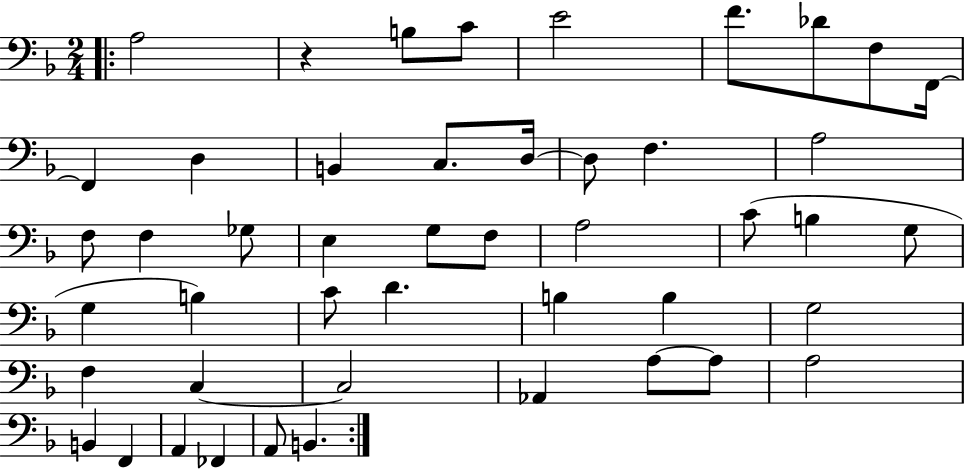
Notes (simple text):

A3/h R/q B3/e C4/e E4/h F4/e. Db4/e F3/e F2/s F2/q D3/q B2/q C3/e. D3/s D3/e F3/q. A3/h F3/e F3/q Gb3/e E3/q G3/e F3/e A3/h C4/e B3/q G3/e G3/q B3/q C4/e D4/q. B3/q B3/q G3/h F3/q C3/q C3/h Ab2/q A3/e A3/e A3/h B2/q F2/q A2/q Fb2/q A2/e B2/q.